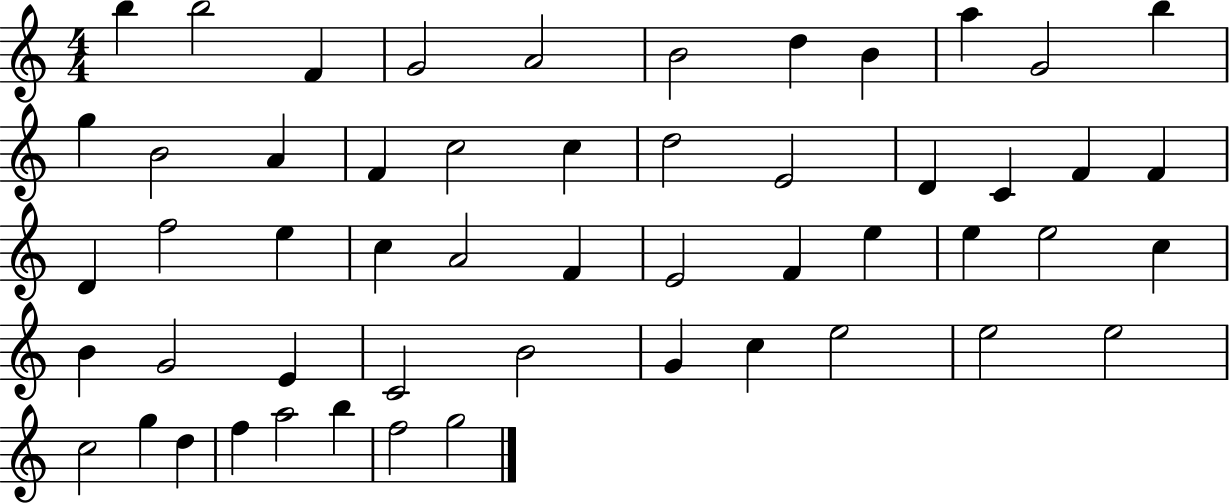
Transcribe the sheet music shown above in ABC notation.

X:1
T:
M:4/4
L:1/8
K:C
b2 b4 F2 | G4 A4 | B4 d2 B2 | a2 G4 b2 |
g2 B4 A2 | F2 c4 c2 | d4 E4 | D2 C2 F2 F2 |
D2 f4 e2 | c2 A4 F2 | E4 F2 e2 | e2 e4 c2 |
B2 G4 E2 | C4 B4 | G2 c2 e4 | e4 e4 |
c4 g2 d2 | f2 a4 b2 | f4 g4 |]